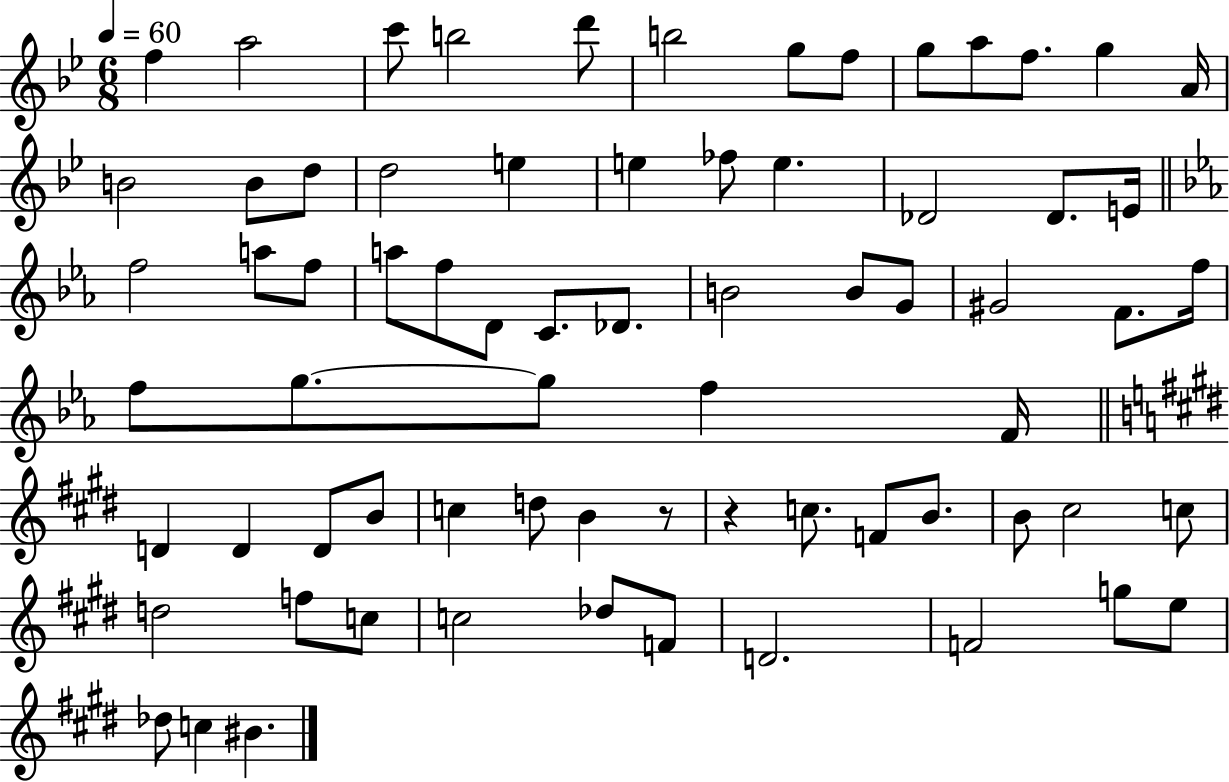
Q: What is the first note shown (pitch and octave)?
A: F5